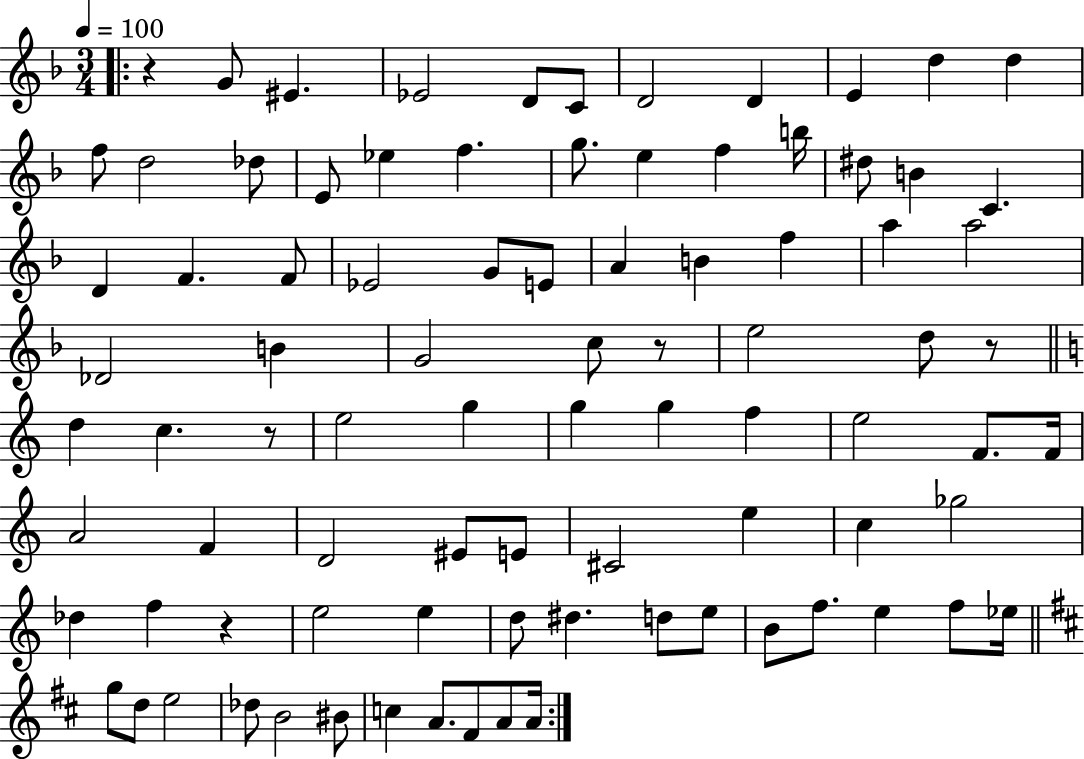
R/q G4/e E#4/q. Eb4/h D4/e C4/e D4/h D4/q E4/q D5/q D5/q F5/e D5/h Db5/e E4/e Eb5/q F5/q. G5/e. E5/q F5/q B5/s D#5/e B4/q C4/q. D4/q F4/q. F4/e Eb4/h G4/e E4/e A4/q B4/q F5/q A5/q A5/h Db4/h B4/q G4/h C5/e R/e E5/h D5/e R/e D5/q C5/q. R/e E5/h G5/q G5/q G5/q F5/q E5/h F4/e. F4/s A4/h F4/q D4/h E#4/e E4/e C#4/h E5/q C5/q Gb5/h Db5/q F5/q R/q E5/h E5/q D5/e D#5/q. D5/e E5/e B4/e F5/e. E5/q F5/e Eb5/s G5/e D5/e E5/h Db5/e B4/h B#4/e C5/q A4/e. F#4/e A4/e A4/s